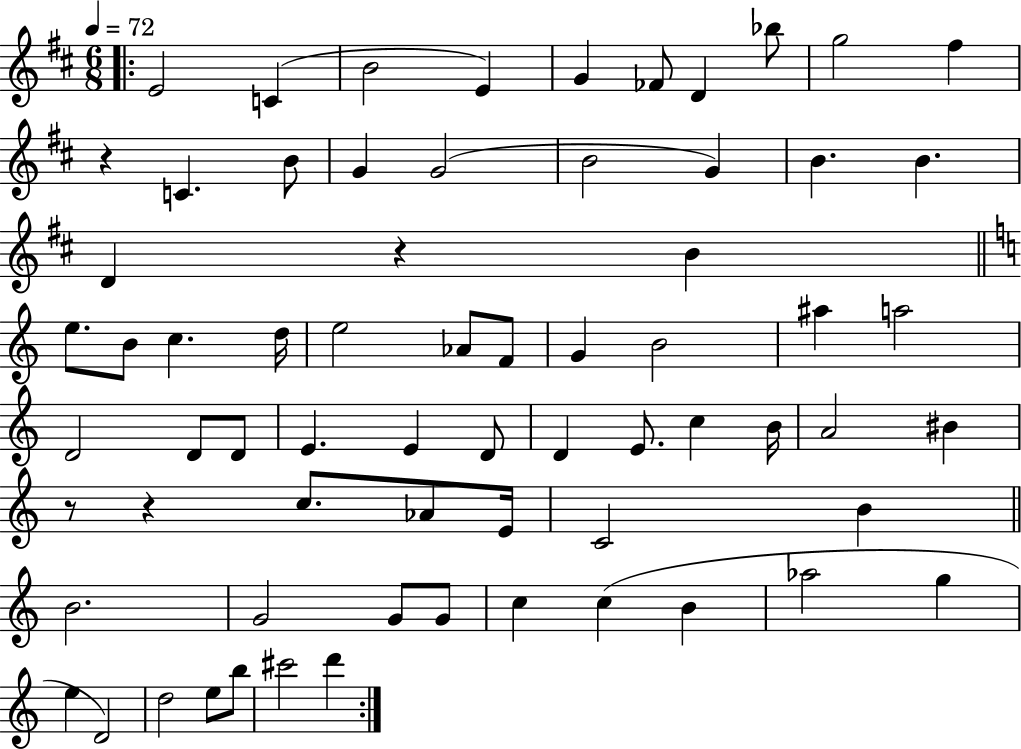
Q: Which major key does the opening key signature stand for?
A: D major